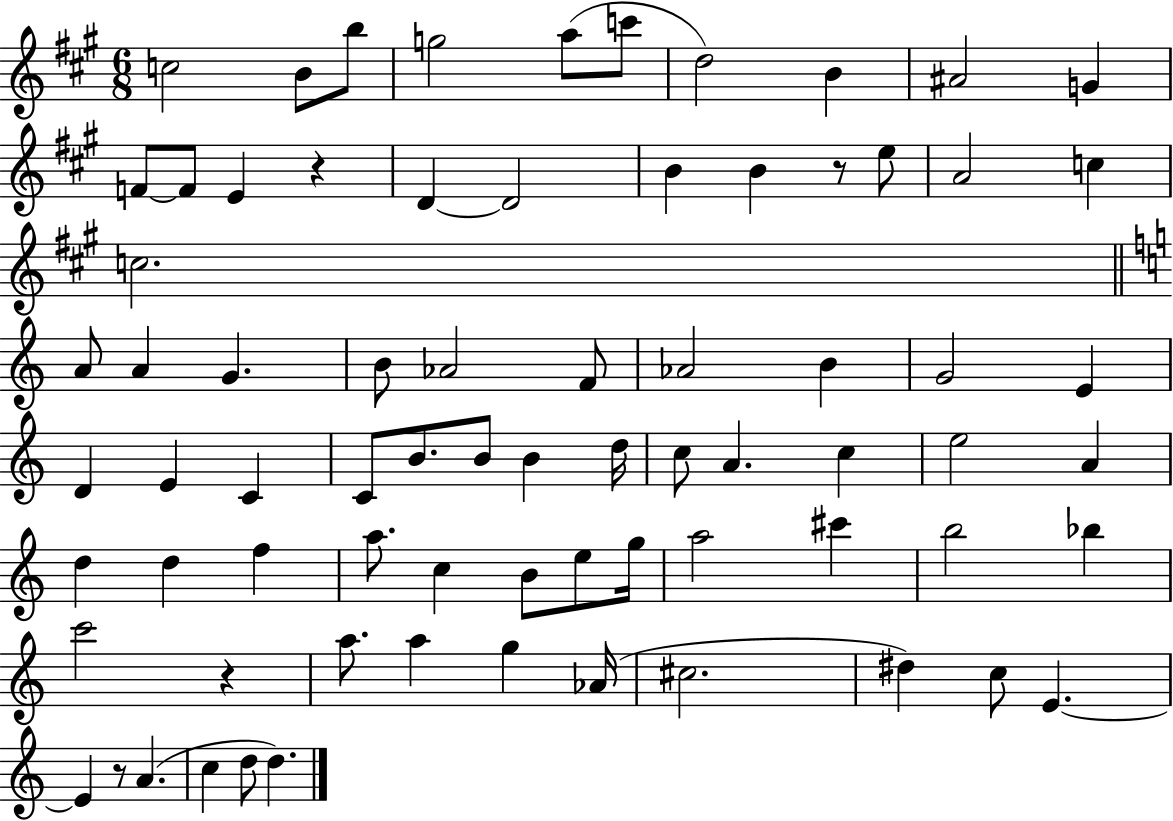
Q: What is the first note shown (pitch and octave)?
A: C5